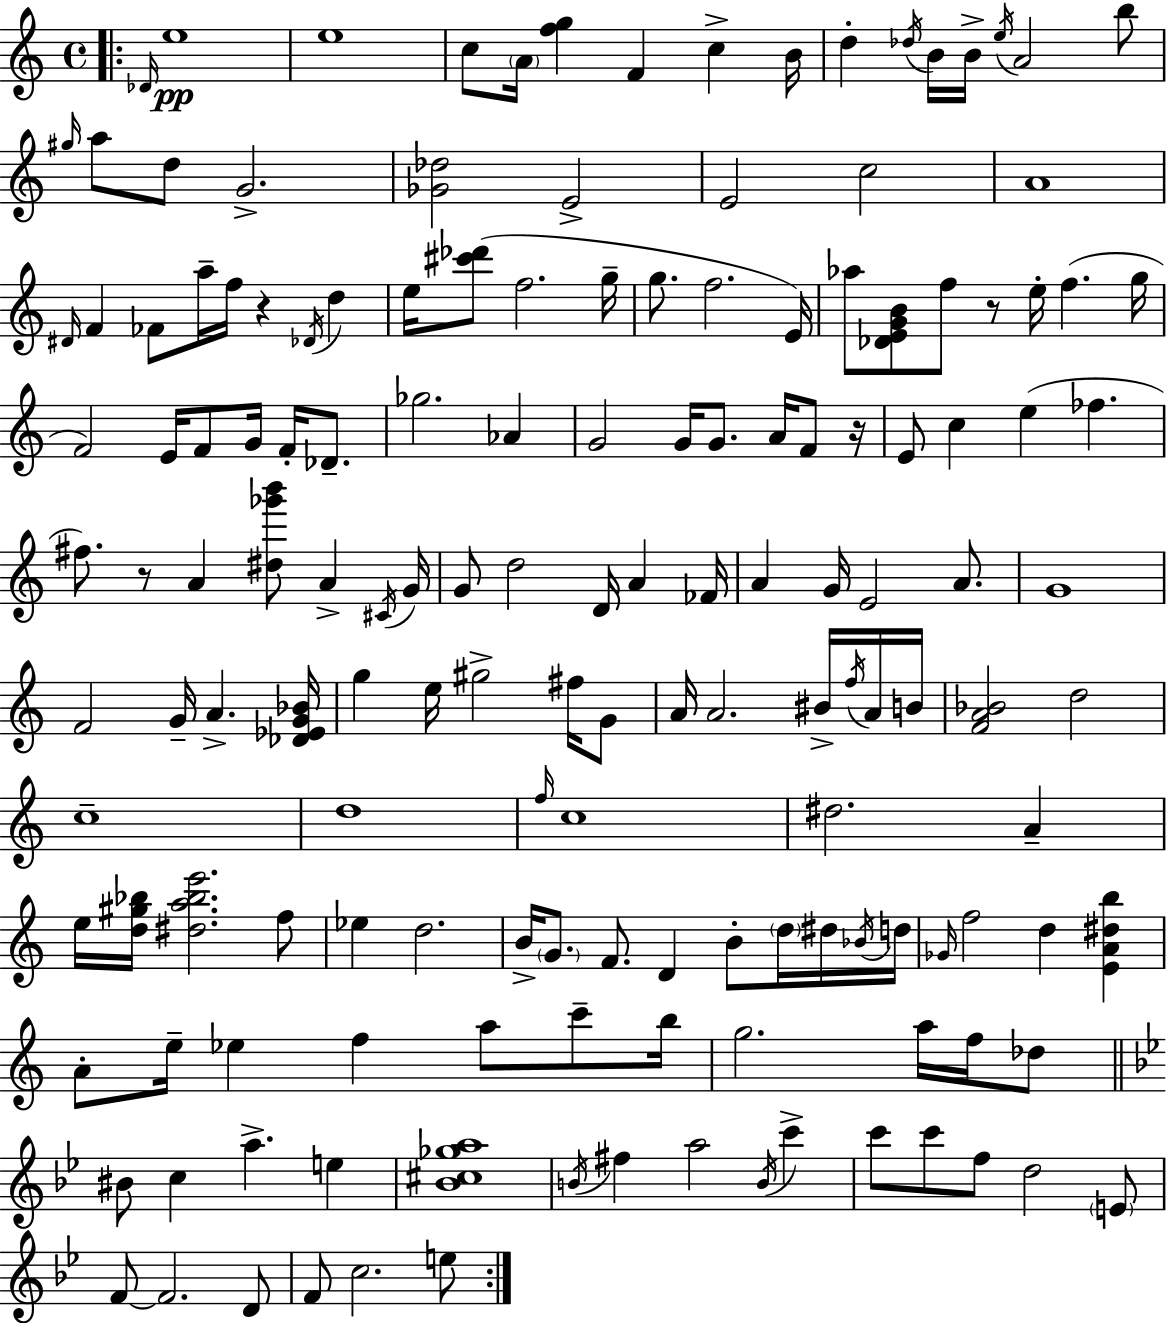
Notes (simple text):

{Db4/s} E5/w E5/w C5/e A4/s [F5,G5]/q F4/q C5/q B4/s D5/q {Db5/s} B4/s B4/s {E5/s} A4/h B5/e {G#5/s} A5/e D5/e G4/h. [Gb4,Db5]/h E4/h E4/h C5/h A4/w {D#4/s} F4/q Fb4/e A5/s F5/s R/q {Db4/s} D5/q E5/s [C#6,Db6]/e F5/h. G5/s G5/e. F5/h. E4/s Ab5/e [Db4,E4,G4,B4]/e F5/e R/e E5/s F5/q. G5/s F4/h E4/s F4/e G4/s F4/s Db4/e. Gb5/h. Ab4/q G4/h G4/s G4/e. A4/s F4/e R/s E4/e C5/q E5/q Fb5/q. F#5/e. R/e A4/q [D#5,Gb6,B6]/e A4/q {C#4/s} G4/s G4/e D5/h D4/s A4/q Fb4/s A4/q G4/s E4/h A4/e. G4/w F4/h G4/s A4/q. [Db4,Eb4,G4,Bb4]/s G5/q E5/s G#5/h F#5/s G4/e A4/s A4/h. B#4/s {F5/s} A4/s B4/s [F4,A4,Bb4]/h D5/h C5/w D5/w {F5/s} C5/w D#5/h. A4/q E5/s [D5,G#5,Bb5]/s [D#5,A5,Bb5,E6]/h. F5/e Eb5/q D5/h. B4/s G4/e. F4/e. D4/q B4/e D5/s D#5/s {Bb4/s} D5/s {Gb4/s} F5/h D5/q [E4,A4,D#5,B5]/q A4/e E5/s Eb5/q F5/q A5/e C6/e B5/s G5/h. A5/s F5/s Db5/e B#4/e C5/q A5/q. E5/q [Bb4,C#5,Gb5,A5]/w {B4/s} F#5/q A5/h {B4/s} C6/q C6/e C6/e F5/e D5/h E4/e F4/e F4/h. D4/e F4/e C5/h. E5/e